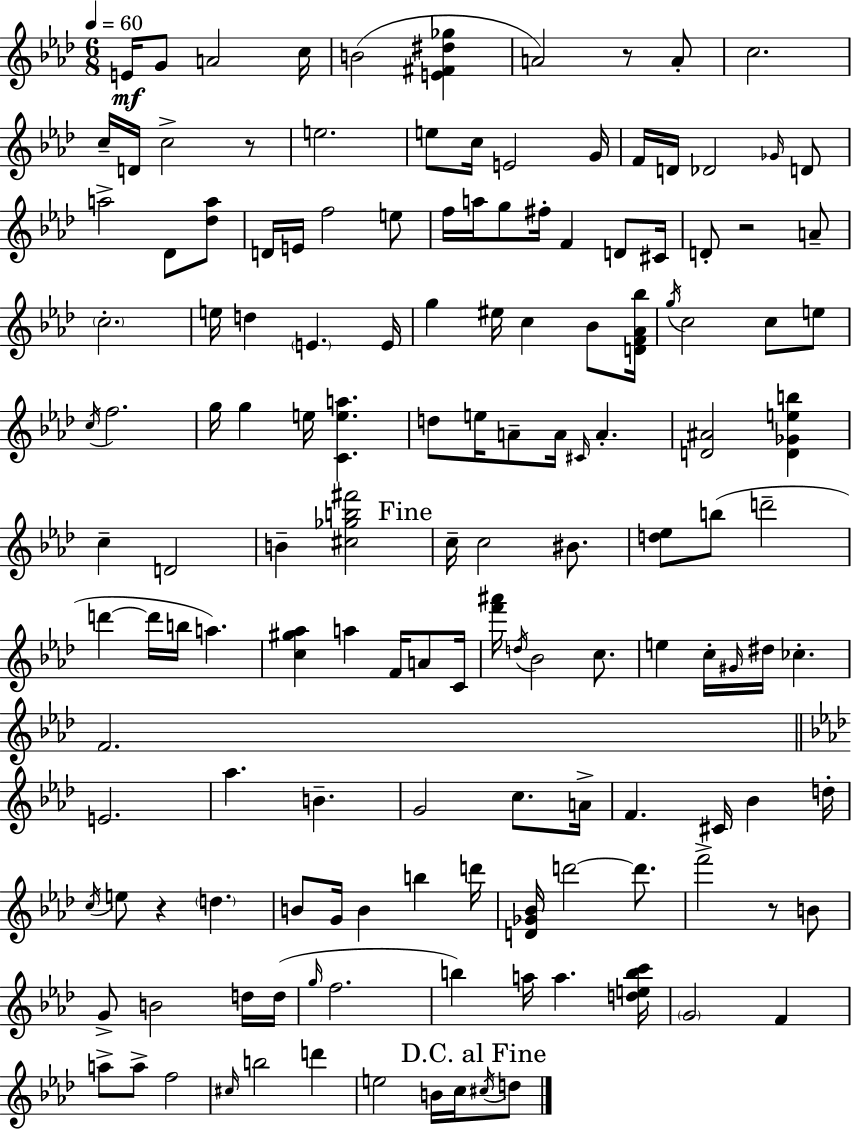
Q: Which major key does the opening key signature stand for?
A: Ab major